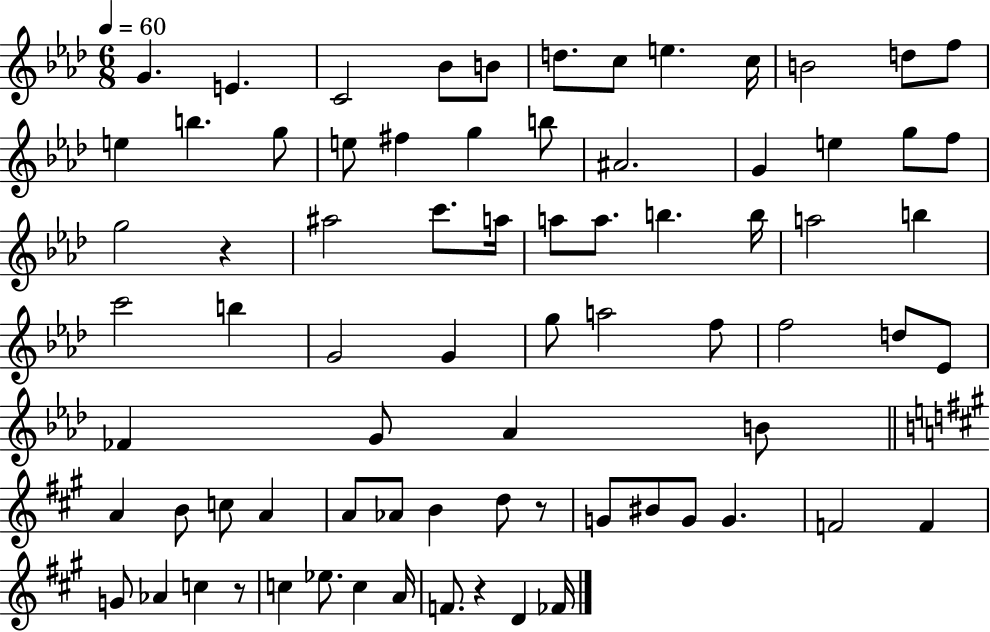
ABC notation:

X:1
T:
M:6/8
L:1/8
Q:1/4=60
K:Ab
G3 =E3 | C4 B =B | =d3/2 c =e3 c/2 | =B4 =d f |
=e2 =b3 g | =e ^f2 g2 =b | ^A6 | G2 =e2 g f |
g4 z2 | ^a4 c'3/2 =a/2 | =a =a3/2 =b3 =b/2 | =a4 =b2 |
c'4 =b2 | G4 G2 | g =a4 f | f4 =d E |
_F2 G A2 =B ||
K:A
A2 B =c A2 | A _A B2 d z | =G ^B =G =G3 | =F4 =F2 |
=G _A2 =c2 z | =c2 _e3/2 =c2 A/2 | =F3/2 z2 D2 _F/2 |]